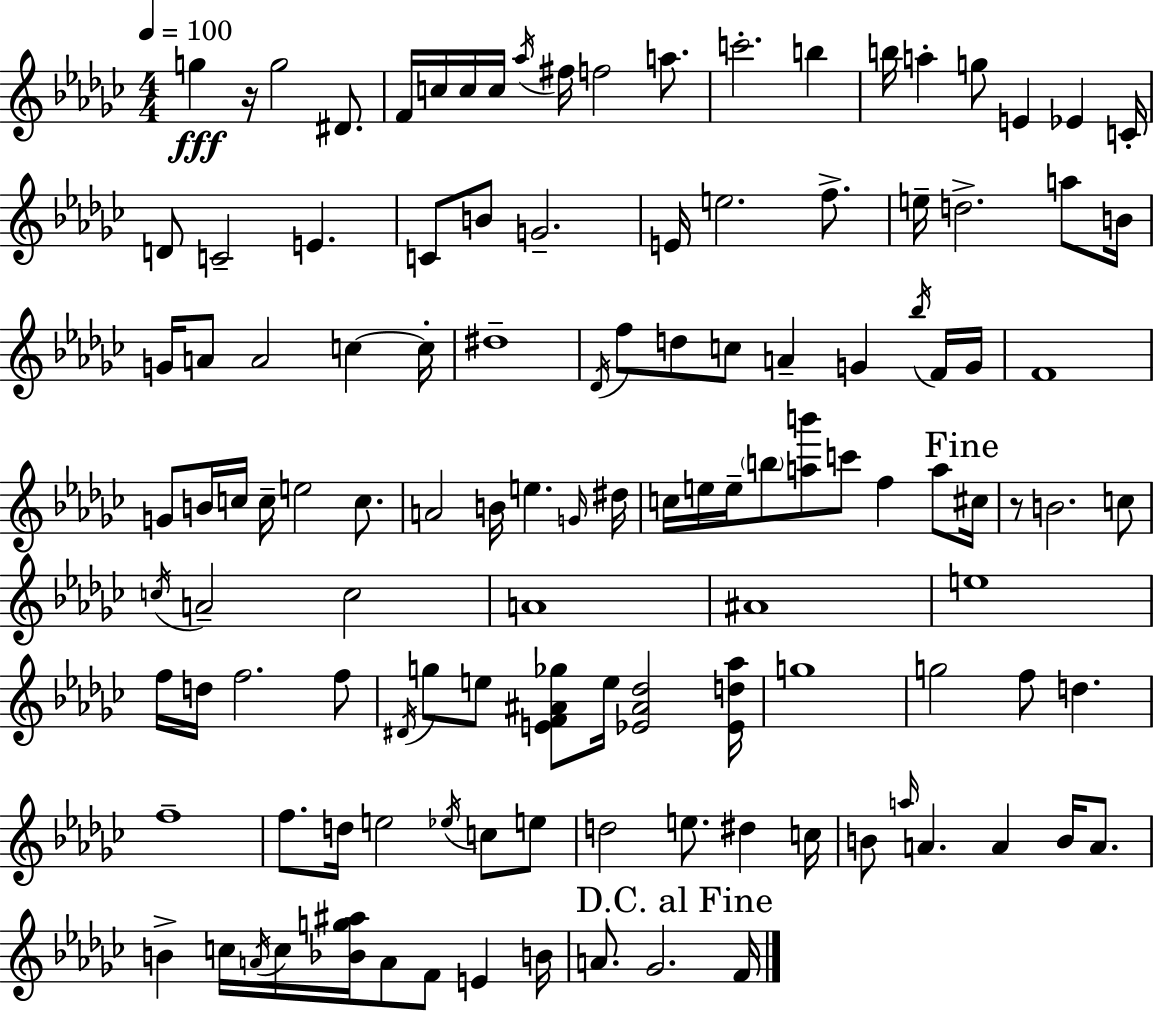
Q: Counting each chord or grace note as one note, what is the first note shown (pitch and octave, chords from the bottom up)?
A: G5